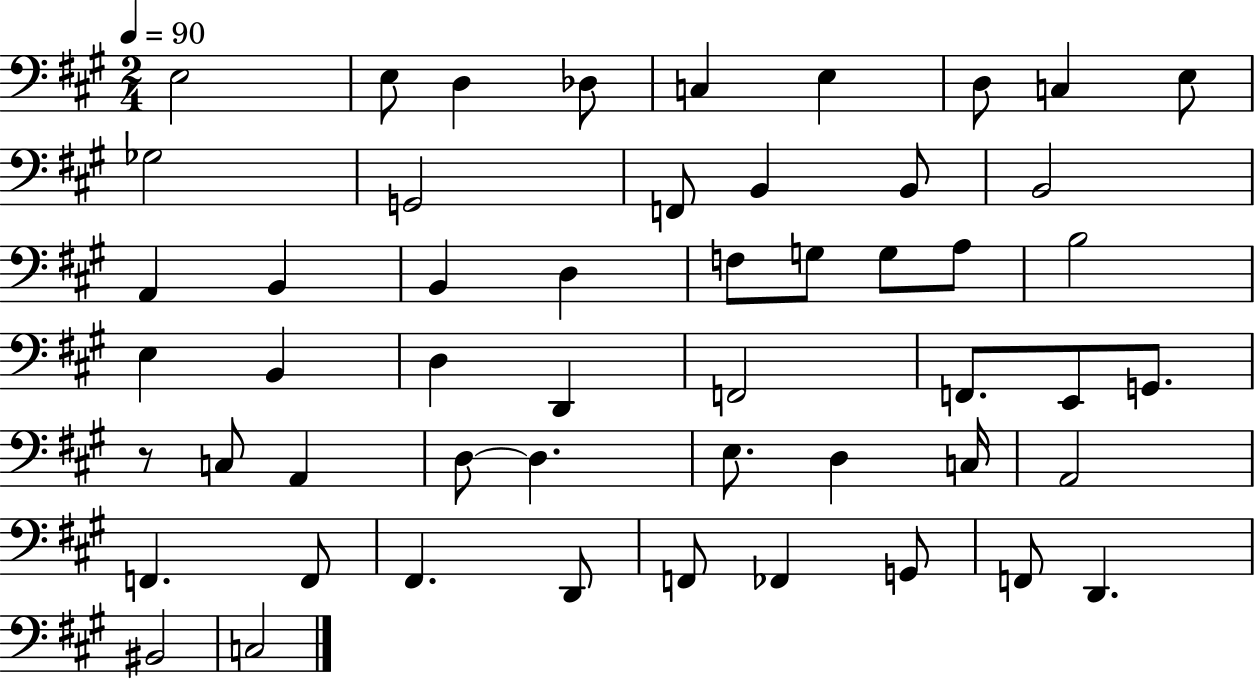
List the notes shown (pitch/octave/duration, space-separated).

E3/h E3/e D3/q Db3/e C3/q E3/q D3/e C3/q E3/e Gb3/h G2/h F2/e B2/q B2/e B2/h A2/q B2/q B2/q D3/q F3/e G3/e G3/e A3/e B3/h E3/q B2/q D3/q D2/q F2/h F2/e. E2/e G2/e. R/e C3/e A2/q D3/e D3/q. E3/e. D3/q C3/s A2/h F2/q. F2/e F#2/q. D2/e F2/e Fb2/q G2/e F2/e D2/q. B#2/h C3/h